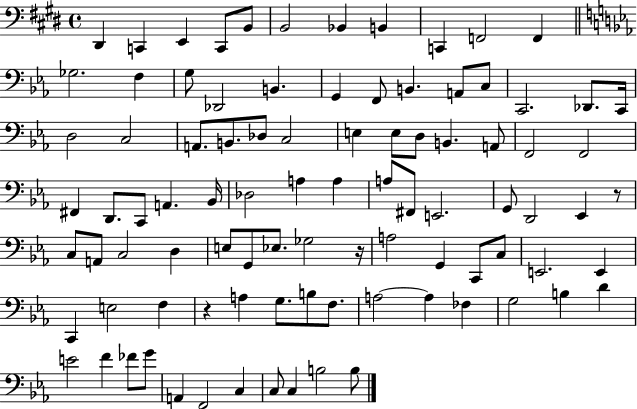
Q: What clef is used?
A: bass